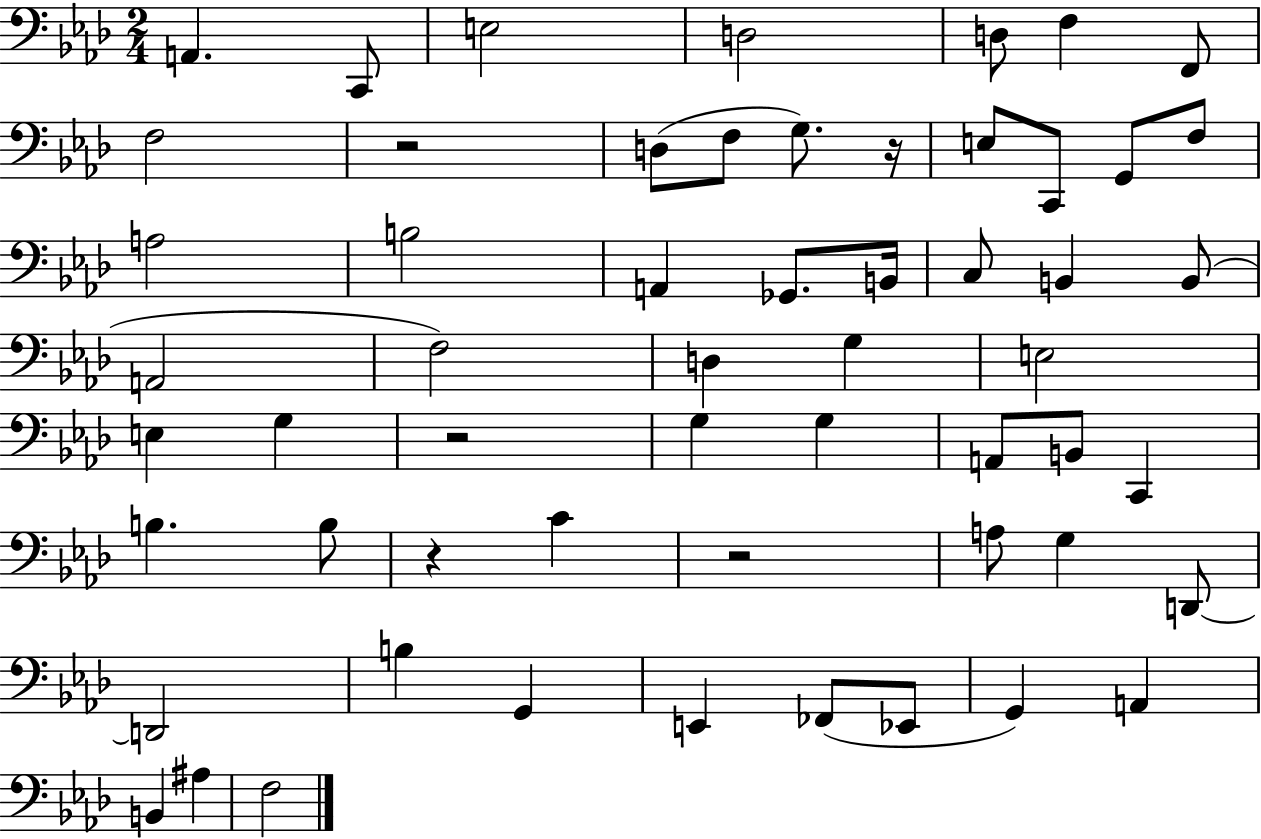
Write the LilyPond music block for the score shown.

{
  \clef bass
  \numericTimeSignature
  \time 2/4
  \key aes \major
  a,4. c,8 | e2 | d2 | d8 f4 f,8 | \break f2 | r2 | d8( f8 g8.) r16 | e8 c,8 g,8 f8 | \break a2 | b2 | a,4 ges,8. b,16 | c8 b,4 b,8( | \break a,2 | f2) | d4 g4 | e2 | \break e4 g4 | r2 | g4 g4 | a,8 b,8 c,4 | \break b4. b8 | r4 c'4 | r2 | a8 g4 d,8~ | \break d,2 | b4 g,4 | e,4 fes,8( ees,8 | g,4) a,4 | \break b,4 ais4 | f2 | \bar "|."
}